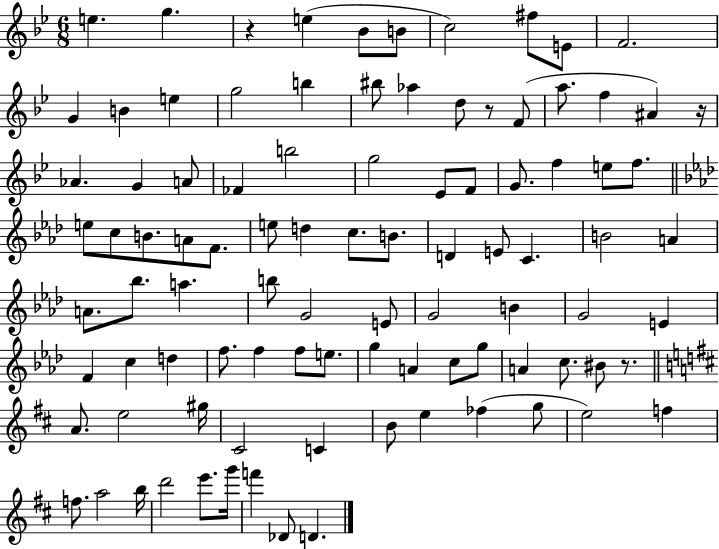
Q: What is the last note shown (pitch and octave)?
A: D4